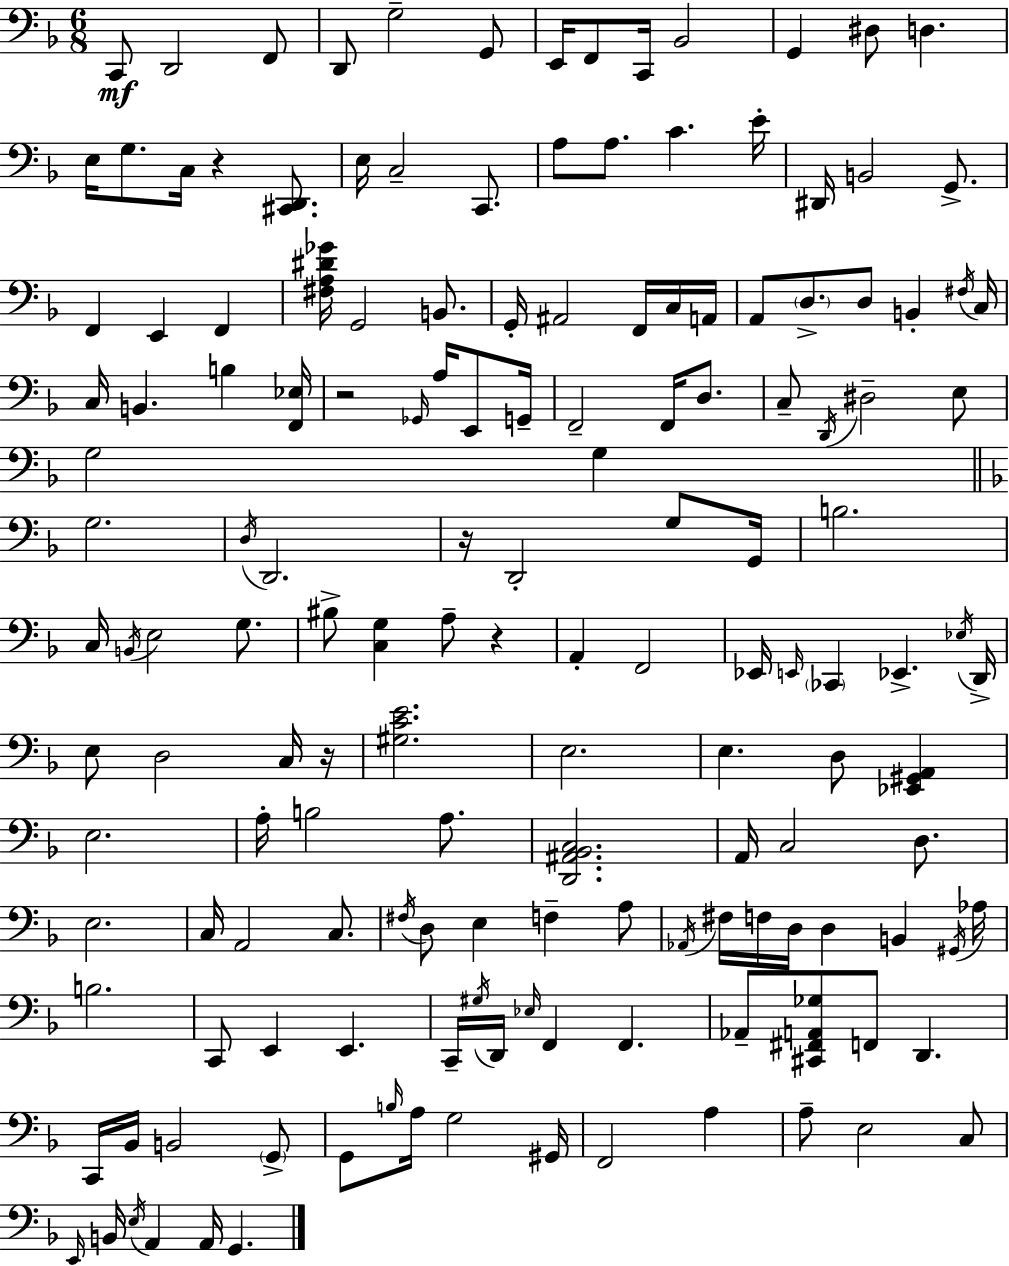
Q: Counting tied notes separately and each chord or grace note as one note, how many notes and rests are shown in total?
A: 155